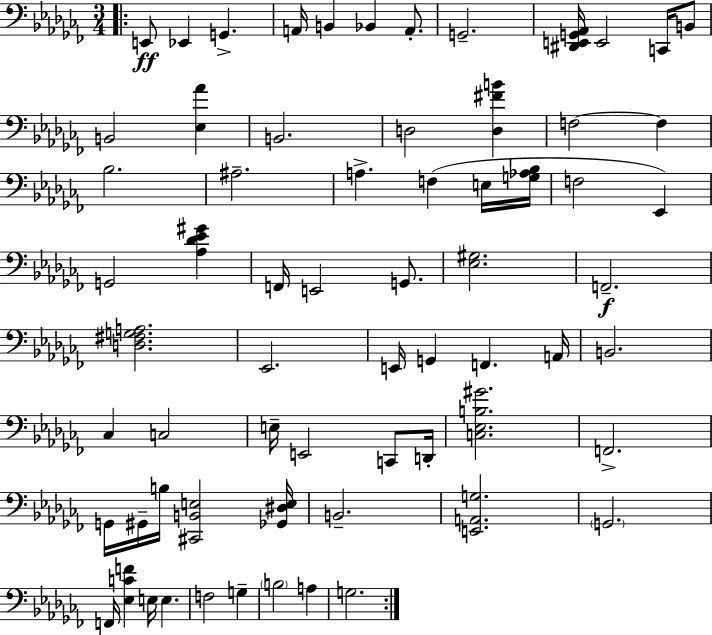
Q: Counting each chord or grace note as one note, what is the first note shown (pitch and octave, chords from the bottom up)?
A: E2